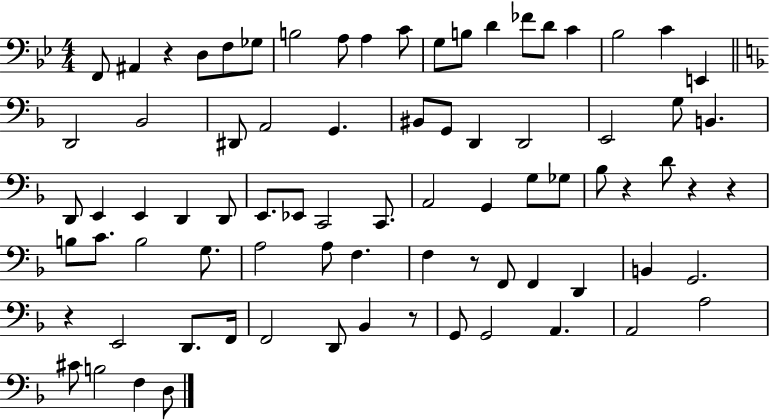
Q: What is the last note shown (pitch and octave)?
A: D3